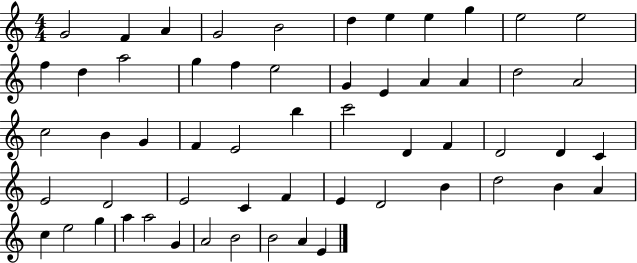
G4/h F4/q A4/q G4/h B4/h D5/q E5/q E5/q G5/q E5/h E5/h F5/q D5/q A5/h G5/q F5/q E5/h G4/q E4/q A4/q A4/q D5/h A4/h C5/h B4/q G4/q F4/q E4/h B5/q C6/h D4/q F4/q D4/h D4/q C4/q E4/h D4/h E4/h C4/q F4/q E4/q D4/h B4/q D5/h B4/q A4/q C5/q E5/h G5/q A5/q A5/h G4/q A4/h B4/h B4/h A4/q E4/q